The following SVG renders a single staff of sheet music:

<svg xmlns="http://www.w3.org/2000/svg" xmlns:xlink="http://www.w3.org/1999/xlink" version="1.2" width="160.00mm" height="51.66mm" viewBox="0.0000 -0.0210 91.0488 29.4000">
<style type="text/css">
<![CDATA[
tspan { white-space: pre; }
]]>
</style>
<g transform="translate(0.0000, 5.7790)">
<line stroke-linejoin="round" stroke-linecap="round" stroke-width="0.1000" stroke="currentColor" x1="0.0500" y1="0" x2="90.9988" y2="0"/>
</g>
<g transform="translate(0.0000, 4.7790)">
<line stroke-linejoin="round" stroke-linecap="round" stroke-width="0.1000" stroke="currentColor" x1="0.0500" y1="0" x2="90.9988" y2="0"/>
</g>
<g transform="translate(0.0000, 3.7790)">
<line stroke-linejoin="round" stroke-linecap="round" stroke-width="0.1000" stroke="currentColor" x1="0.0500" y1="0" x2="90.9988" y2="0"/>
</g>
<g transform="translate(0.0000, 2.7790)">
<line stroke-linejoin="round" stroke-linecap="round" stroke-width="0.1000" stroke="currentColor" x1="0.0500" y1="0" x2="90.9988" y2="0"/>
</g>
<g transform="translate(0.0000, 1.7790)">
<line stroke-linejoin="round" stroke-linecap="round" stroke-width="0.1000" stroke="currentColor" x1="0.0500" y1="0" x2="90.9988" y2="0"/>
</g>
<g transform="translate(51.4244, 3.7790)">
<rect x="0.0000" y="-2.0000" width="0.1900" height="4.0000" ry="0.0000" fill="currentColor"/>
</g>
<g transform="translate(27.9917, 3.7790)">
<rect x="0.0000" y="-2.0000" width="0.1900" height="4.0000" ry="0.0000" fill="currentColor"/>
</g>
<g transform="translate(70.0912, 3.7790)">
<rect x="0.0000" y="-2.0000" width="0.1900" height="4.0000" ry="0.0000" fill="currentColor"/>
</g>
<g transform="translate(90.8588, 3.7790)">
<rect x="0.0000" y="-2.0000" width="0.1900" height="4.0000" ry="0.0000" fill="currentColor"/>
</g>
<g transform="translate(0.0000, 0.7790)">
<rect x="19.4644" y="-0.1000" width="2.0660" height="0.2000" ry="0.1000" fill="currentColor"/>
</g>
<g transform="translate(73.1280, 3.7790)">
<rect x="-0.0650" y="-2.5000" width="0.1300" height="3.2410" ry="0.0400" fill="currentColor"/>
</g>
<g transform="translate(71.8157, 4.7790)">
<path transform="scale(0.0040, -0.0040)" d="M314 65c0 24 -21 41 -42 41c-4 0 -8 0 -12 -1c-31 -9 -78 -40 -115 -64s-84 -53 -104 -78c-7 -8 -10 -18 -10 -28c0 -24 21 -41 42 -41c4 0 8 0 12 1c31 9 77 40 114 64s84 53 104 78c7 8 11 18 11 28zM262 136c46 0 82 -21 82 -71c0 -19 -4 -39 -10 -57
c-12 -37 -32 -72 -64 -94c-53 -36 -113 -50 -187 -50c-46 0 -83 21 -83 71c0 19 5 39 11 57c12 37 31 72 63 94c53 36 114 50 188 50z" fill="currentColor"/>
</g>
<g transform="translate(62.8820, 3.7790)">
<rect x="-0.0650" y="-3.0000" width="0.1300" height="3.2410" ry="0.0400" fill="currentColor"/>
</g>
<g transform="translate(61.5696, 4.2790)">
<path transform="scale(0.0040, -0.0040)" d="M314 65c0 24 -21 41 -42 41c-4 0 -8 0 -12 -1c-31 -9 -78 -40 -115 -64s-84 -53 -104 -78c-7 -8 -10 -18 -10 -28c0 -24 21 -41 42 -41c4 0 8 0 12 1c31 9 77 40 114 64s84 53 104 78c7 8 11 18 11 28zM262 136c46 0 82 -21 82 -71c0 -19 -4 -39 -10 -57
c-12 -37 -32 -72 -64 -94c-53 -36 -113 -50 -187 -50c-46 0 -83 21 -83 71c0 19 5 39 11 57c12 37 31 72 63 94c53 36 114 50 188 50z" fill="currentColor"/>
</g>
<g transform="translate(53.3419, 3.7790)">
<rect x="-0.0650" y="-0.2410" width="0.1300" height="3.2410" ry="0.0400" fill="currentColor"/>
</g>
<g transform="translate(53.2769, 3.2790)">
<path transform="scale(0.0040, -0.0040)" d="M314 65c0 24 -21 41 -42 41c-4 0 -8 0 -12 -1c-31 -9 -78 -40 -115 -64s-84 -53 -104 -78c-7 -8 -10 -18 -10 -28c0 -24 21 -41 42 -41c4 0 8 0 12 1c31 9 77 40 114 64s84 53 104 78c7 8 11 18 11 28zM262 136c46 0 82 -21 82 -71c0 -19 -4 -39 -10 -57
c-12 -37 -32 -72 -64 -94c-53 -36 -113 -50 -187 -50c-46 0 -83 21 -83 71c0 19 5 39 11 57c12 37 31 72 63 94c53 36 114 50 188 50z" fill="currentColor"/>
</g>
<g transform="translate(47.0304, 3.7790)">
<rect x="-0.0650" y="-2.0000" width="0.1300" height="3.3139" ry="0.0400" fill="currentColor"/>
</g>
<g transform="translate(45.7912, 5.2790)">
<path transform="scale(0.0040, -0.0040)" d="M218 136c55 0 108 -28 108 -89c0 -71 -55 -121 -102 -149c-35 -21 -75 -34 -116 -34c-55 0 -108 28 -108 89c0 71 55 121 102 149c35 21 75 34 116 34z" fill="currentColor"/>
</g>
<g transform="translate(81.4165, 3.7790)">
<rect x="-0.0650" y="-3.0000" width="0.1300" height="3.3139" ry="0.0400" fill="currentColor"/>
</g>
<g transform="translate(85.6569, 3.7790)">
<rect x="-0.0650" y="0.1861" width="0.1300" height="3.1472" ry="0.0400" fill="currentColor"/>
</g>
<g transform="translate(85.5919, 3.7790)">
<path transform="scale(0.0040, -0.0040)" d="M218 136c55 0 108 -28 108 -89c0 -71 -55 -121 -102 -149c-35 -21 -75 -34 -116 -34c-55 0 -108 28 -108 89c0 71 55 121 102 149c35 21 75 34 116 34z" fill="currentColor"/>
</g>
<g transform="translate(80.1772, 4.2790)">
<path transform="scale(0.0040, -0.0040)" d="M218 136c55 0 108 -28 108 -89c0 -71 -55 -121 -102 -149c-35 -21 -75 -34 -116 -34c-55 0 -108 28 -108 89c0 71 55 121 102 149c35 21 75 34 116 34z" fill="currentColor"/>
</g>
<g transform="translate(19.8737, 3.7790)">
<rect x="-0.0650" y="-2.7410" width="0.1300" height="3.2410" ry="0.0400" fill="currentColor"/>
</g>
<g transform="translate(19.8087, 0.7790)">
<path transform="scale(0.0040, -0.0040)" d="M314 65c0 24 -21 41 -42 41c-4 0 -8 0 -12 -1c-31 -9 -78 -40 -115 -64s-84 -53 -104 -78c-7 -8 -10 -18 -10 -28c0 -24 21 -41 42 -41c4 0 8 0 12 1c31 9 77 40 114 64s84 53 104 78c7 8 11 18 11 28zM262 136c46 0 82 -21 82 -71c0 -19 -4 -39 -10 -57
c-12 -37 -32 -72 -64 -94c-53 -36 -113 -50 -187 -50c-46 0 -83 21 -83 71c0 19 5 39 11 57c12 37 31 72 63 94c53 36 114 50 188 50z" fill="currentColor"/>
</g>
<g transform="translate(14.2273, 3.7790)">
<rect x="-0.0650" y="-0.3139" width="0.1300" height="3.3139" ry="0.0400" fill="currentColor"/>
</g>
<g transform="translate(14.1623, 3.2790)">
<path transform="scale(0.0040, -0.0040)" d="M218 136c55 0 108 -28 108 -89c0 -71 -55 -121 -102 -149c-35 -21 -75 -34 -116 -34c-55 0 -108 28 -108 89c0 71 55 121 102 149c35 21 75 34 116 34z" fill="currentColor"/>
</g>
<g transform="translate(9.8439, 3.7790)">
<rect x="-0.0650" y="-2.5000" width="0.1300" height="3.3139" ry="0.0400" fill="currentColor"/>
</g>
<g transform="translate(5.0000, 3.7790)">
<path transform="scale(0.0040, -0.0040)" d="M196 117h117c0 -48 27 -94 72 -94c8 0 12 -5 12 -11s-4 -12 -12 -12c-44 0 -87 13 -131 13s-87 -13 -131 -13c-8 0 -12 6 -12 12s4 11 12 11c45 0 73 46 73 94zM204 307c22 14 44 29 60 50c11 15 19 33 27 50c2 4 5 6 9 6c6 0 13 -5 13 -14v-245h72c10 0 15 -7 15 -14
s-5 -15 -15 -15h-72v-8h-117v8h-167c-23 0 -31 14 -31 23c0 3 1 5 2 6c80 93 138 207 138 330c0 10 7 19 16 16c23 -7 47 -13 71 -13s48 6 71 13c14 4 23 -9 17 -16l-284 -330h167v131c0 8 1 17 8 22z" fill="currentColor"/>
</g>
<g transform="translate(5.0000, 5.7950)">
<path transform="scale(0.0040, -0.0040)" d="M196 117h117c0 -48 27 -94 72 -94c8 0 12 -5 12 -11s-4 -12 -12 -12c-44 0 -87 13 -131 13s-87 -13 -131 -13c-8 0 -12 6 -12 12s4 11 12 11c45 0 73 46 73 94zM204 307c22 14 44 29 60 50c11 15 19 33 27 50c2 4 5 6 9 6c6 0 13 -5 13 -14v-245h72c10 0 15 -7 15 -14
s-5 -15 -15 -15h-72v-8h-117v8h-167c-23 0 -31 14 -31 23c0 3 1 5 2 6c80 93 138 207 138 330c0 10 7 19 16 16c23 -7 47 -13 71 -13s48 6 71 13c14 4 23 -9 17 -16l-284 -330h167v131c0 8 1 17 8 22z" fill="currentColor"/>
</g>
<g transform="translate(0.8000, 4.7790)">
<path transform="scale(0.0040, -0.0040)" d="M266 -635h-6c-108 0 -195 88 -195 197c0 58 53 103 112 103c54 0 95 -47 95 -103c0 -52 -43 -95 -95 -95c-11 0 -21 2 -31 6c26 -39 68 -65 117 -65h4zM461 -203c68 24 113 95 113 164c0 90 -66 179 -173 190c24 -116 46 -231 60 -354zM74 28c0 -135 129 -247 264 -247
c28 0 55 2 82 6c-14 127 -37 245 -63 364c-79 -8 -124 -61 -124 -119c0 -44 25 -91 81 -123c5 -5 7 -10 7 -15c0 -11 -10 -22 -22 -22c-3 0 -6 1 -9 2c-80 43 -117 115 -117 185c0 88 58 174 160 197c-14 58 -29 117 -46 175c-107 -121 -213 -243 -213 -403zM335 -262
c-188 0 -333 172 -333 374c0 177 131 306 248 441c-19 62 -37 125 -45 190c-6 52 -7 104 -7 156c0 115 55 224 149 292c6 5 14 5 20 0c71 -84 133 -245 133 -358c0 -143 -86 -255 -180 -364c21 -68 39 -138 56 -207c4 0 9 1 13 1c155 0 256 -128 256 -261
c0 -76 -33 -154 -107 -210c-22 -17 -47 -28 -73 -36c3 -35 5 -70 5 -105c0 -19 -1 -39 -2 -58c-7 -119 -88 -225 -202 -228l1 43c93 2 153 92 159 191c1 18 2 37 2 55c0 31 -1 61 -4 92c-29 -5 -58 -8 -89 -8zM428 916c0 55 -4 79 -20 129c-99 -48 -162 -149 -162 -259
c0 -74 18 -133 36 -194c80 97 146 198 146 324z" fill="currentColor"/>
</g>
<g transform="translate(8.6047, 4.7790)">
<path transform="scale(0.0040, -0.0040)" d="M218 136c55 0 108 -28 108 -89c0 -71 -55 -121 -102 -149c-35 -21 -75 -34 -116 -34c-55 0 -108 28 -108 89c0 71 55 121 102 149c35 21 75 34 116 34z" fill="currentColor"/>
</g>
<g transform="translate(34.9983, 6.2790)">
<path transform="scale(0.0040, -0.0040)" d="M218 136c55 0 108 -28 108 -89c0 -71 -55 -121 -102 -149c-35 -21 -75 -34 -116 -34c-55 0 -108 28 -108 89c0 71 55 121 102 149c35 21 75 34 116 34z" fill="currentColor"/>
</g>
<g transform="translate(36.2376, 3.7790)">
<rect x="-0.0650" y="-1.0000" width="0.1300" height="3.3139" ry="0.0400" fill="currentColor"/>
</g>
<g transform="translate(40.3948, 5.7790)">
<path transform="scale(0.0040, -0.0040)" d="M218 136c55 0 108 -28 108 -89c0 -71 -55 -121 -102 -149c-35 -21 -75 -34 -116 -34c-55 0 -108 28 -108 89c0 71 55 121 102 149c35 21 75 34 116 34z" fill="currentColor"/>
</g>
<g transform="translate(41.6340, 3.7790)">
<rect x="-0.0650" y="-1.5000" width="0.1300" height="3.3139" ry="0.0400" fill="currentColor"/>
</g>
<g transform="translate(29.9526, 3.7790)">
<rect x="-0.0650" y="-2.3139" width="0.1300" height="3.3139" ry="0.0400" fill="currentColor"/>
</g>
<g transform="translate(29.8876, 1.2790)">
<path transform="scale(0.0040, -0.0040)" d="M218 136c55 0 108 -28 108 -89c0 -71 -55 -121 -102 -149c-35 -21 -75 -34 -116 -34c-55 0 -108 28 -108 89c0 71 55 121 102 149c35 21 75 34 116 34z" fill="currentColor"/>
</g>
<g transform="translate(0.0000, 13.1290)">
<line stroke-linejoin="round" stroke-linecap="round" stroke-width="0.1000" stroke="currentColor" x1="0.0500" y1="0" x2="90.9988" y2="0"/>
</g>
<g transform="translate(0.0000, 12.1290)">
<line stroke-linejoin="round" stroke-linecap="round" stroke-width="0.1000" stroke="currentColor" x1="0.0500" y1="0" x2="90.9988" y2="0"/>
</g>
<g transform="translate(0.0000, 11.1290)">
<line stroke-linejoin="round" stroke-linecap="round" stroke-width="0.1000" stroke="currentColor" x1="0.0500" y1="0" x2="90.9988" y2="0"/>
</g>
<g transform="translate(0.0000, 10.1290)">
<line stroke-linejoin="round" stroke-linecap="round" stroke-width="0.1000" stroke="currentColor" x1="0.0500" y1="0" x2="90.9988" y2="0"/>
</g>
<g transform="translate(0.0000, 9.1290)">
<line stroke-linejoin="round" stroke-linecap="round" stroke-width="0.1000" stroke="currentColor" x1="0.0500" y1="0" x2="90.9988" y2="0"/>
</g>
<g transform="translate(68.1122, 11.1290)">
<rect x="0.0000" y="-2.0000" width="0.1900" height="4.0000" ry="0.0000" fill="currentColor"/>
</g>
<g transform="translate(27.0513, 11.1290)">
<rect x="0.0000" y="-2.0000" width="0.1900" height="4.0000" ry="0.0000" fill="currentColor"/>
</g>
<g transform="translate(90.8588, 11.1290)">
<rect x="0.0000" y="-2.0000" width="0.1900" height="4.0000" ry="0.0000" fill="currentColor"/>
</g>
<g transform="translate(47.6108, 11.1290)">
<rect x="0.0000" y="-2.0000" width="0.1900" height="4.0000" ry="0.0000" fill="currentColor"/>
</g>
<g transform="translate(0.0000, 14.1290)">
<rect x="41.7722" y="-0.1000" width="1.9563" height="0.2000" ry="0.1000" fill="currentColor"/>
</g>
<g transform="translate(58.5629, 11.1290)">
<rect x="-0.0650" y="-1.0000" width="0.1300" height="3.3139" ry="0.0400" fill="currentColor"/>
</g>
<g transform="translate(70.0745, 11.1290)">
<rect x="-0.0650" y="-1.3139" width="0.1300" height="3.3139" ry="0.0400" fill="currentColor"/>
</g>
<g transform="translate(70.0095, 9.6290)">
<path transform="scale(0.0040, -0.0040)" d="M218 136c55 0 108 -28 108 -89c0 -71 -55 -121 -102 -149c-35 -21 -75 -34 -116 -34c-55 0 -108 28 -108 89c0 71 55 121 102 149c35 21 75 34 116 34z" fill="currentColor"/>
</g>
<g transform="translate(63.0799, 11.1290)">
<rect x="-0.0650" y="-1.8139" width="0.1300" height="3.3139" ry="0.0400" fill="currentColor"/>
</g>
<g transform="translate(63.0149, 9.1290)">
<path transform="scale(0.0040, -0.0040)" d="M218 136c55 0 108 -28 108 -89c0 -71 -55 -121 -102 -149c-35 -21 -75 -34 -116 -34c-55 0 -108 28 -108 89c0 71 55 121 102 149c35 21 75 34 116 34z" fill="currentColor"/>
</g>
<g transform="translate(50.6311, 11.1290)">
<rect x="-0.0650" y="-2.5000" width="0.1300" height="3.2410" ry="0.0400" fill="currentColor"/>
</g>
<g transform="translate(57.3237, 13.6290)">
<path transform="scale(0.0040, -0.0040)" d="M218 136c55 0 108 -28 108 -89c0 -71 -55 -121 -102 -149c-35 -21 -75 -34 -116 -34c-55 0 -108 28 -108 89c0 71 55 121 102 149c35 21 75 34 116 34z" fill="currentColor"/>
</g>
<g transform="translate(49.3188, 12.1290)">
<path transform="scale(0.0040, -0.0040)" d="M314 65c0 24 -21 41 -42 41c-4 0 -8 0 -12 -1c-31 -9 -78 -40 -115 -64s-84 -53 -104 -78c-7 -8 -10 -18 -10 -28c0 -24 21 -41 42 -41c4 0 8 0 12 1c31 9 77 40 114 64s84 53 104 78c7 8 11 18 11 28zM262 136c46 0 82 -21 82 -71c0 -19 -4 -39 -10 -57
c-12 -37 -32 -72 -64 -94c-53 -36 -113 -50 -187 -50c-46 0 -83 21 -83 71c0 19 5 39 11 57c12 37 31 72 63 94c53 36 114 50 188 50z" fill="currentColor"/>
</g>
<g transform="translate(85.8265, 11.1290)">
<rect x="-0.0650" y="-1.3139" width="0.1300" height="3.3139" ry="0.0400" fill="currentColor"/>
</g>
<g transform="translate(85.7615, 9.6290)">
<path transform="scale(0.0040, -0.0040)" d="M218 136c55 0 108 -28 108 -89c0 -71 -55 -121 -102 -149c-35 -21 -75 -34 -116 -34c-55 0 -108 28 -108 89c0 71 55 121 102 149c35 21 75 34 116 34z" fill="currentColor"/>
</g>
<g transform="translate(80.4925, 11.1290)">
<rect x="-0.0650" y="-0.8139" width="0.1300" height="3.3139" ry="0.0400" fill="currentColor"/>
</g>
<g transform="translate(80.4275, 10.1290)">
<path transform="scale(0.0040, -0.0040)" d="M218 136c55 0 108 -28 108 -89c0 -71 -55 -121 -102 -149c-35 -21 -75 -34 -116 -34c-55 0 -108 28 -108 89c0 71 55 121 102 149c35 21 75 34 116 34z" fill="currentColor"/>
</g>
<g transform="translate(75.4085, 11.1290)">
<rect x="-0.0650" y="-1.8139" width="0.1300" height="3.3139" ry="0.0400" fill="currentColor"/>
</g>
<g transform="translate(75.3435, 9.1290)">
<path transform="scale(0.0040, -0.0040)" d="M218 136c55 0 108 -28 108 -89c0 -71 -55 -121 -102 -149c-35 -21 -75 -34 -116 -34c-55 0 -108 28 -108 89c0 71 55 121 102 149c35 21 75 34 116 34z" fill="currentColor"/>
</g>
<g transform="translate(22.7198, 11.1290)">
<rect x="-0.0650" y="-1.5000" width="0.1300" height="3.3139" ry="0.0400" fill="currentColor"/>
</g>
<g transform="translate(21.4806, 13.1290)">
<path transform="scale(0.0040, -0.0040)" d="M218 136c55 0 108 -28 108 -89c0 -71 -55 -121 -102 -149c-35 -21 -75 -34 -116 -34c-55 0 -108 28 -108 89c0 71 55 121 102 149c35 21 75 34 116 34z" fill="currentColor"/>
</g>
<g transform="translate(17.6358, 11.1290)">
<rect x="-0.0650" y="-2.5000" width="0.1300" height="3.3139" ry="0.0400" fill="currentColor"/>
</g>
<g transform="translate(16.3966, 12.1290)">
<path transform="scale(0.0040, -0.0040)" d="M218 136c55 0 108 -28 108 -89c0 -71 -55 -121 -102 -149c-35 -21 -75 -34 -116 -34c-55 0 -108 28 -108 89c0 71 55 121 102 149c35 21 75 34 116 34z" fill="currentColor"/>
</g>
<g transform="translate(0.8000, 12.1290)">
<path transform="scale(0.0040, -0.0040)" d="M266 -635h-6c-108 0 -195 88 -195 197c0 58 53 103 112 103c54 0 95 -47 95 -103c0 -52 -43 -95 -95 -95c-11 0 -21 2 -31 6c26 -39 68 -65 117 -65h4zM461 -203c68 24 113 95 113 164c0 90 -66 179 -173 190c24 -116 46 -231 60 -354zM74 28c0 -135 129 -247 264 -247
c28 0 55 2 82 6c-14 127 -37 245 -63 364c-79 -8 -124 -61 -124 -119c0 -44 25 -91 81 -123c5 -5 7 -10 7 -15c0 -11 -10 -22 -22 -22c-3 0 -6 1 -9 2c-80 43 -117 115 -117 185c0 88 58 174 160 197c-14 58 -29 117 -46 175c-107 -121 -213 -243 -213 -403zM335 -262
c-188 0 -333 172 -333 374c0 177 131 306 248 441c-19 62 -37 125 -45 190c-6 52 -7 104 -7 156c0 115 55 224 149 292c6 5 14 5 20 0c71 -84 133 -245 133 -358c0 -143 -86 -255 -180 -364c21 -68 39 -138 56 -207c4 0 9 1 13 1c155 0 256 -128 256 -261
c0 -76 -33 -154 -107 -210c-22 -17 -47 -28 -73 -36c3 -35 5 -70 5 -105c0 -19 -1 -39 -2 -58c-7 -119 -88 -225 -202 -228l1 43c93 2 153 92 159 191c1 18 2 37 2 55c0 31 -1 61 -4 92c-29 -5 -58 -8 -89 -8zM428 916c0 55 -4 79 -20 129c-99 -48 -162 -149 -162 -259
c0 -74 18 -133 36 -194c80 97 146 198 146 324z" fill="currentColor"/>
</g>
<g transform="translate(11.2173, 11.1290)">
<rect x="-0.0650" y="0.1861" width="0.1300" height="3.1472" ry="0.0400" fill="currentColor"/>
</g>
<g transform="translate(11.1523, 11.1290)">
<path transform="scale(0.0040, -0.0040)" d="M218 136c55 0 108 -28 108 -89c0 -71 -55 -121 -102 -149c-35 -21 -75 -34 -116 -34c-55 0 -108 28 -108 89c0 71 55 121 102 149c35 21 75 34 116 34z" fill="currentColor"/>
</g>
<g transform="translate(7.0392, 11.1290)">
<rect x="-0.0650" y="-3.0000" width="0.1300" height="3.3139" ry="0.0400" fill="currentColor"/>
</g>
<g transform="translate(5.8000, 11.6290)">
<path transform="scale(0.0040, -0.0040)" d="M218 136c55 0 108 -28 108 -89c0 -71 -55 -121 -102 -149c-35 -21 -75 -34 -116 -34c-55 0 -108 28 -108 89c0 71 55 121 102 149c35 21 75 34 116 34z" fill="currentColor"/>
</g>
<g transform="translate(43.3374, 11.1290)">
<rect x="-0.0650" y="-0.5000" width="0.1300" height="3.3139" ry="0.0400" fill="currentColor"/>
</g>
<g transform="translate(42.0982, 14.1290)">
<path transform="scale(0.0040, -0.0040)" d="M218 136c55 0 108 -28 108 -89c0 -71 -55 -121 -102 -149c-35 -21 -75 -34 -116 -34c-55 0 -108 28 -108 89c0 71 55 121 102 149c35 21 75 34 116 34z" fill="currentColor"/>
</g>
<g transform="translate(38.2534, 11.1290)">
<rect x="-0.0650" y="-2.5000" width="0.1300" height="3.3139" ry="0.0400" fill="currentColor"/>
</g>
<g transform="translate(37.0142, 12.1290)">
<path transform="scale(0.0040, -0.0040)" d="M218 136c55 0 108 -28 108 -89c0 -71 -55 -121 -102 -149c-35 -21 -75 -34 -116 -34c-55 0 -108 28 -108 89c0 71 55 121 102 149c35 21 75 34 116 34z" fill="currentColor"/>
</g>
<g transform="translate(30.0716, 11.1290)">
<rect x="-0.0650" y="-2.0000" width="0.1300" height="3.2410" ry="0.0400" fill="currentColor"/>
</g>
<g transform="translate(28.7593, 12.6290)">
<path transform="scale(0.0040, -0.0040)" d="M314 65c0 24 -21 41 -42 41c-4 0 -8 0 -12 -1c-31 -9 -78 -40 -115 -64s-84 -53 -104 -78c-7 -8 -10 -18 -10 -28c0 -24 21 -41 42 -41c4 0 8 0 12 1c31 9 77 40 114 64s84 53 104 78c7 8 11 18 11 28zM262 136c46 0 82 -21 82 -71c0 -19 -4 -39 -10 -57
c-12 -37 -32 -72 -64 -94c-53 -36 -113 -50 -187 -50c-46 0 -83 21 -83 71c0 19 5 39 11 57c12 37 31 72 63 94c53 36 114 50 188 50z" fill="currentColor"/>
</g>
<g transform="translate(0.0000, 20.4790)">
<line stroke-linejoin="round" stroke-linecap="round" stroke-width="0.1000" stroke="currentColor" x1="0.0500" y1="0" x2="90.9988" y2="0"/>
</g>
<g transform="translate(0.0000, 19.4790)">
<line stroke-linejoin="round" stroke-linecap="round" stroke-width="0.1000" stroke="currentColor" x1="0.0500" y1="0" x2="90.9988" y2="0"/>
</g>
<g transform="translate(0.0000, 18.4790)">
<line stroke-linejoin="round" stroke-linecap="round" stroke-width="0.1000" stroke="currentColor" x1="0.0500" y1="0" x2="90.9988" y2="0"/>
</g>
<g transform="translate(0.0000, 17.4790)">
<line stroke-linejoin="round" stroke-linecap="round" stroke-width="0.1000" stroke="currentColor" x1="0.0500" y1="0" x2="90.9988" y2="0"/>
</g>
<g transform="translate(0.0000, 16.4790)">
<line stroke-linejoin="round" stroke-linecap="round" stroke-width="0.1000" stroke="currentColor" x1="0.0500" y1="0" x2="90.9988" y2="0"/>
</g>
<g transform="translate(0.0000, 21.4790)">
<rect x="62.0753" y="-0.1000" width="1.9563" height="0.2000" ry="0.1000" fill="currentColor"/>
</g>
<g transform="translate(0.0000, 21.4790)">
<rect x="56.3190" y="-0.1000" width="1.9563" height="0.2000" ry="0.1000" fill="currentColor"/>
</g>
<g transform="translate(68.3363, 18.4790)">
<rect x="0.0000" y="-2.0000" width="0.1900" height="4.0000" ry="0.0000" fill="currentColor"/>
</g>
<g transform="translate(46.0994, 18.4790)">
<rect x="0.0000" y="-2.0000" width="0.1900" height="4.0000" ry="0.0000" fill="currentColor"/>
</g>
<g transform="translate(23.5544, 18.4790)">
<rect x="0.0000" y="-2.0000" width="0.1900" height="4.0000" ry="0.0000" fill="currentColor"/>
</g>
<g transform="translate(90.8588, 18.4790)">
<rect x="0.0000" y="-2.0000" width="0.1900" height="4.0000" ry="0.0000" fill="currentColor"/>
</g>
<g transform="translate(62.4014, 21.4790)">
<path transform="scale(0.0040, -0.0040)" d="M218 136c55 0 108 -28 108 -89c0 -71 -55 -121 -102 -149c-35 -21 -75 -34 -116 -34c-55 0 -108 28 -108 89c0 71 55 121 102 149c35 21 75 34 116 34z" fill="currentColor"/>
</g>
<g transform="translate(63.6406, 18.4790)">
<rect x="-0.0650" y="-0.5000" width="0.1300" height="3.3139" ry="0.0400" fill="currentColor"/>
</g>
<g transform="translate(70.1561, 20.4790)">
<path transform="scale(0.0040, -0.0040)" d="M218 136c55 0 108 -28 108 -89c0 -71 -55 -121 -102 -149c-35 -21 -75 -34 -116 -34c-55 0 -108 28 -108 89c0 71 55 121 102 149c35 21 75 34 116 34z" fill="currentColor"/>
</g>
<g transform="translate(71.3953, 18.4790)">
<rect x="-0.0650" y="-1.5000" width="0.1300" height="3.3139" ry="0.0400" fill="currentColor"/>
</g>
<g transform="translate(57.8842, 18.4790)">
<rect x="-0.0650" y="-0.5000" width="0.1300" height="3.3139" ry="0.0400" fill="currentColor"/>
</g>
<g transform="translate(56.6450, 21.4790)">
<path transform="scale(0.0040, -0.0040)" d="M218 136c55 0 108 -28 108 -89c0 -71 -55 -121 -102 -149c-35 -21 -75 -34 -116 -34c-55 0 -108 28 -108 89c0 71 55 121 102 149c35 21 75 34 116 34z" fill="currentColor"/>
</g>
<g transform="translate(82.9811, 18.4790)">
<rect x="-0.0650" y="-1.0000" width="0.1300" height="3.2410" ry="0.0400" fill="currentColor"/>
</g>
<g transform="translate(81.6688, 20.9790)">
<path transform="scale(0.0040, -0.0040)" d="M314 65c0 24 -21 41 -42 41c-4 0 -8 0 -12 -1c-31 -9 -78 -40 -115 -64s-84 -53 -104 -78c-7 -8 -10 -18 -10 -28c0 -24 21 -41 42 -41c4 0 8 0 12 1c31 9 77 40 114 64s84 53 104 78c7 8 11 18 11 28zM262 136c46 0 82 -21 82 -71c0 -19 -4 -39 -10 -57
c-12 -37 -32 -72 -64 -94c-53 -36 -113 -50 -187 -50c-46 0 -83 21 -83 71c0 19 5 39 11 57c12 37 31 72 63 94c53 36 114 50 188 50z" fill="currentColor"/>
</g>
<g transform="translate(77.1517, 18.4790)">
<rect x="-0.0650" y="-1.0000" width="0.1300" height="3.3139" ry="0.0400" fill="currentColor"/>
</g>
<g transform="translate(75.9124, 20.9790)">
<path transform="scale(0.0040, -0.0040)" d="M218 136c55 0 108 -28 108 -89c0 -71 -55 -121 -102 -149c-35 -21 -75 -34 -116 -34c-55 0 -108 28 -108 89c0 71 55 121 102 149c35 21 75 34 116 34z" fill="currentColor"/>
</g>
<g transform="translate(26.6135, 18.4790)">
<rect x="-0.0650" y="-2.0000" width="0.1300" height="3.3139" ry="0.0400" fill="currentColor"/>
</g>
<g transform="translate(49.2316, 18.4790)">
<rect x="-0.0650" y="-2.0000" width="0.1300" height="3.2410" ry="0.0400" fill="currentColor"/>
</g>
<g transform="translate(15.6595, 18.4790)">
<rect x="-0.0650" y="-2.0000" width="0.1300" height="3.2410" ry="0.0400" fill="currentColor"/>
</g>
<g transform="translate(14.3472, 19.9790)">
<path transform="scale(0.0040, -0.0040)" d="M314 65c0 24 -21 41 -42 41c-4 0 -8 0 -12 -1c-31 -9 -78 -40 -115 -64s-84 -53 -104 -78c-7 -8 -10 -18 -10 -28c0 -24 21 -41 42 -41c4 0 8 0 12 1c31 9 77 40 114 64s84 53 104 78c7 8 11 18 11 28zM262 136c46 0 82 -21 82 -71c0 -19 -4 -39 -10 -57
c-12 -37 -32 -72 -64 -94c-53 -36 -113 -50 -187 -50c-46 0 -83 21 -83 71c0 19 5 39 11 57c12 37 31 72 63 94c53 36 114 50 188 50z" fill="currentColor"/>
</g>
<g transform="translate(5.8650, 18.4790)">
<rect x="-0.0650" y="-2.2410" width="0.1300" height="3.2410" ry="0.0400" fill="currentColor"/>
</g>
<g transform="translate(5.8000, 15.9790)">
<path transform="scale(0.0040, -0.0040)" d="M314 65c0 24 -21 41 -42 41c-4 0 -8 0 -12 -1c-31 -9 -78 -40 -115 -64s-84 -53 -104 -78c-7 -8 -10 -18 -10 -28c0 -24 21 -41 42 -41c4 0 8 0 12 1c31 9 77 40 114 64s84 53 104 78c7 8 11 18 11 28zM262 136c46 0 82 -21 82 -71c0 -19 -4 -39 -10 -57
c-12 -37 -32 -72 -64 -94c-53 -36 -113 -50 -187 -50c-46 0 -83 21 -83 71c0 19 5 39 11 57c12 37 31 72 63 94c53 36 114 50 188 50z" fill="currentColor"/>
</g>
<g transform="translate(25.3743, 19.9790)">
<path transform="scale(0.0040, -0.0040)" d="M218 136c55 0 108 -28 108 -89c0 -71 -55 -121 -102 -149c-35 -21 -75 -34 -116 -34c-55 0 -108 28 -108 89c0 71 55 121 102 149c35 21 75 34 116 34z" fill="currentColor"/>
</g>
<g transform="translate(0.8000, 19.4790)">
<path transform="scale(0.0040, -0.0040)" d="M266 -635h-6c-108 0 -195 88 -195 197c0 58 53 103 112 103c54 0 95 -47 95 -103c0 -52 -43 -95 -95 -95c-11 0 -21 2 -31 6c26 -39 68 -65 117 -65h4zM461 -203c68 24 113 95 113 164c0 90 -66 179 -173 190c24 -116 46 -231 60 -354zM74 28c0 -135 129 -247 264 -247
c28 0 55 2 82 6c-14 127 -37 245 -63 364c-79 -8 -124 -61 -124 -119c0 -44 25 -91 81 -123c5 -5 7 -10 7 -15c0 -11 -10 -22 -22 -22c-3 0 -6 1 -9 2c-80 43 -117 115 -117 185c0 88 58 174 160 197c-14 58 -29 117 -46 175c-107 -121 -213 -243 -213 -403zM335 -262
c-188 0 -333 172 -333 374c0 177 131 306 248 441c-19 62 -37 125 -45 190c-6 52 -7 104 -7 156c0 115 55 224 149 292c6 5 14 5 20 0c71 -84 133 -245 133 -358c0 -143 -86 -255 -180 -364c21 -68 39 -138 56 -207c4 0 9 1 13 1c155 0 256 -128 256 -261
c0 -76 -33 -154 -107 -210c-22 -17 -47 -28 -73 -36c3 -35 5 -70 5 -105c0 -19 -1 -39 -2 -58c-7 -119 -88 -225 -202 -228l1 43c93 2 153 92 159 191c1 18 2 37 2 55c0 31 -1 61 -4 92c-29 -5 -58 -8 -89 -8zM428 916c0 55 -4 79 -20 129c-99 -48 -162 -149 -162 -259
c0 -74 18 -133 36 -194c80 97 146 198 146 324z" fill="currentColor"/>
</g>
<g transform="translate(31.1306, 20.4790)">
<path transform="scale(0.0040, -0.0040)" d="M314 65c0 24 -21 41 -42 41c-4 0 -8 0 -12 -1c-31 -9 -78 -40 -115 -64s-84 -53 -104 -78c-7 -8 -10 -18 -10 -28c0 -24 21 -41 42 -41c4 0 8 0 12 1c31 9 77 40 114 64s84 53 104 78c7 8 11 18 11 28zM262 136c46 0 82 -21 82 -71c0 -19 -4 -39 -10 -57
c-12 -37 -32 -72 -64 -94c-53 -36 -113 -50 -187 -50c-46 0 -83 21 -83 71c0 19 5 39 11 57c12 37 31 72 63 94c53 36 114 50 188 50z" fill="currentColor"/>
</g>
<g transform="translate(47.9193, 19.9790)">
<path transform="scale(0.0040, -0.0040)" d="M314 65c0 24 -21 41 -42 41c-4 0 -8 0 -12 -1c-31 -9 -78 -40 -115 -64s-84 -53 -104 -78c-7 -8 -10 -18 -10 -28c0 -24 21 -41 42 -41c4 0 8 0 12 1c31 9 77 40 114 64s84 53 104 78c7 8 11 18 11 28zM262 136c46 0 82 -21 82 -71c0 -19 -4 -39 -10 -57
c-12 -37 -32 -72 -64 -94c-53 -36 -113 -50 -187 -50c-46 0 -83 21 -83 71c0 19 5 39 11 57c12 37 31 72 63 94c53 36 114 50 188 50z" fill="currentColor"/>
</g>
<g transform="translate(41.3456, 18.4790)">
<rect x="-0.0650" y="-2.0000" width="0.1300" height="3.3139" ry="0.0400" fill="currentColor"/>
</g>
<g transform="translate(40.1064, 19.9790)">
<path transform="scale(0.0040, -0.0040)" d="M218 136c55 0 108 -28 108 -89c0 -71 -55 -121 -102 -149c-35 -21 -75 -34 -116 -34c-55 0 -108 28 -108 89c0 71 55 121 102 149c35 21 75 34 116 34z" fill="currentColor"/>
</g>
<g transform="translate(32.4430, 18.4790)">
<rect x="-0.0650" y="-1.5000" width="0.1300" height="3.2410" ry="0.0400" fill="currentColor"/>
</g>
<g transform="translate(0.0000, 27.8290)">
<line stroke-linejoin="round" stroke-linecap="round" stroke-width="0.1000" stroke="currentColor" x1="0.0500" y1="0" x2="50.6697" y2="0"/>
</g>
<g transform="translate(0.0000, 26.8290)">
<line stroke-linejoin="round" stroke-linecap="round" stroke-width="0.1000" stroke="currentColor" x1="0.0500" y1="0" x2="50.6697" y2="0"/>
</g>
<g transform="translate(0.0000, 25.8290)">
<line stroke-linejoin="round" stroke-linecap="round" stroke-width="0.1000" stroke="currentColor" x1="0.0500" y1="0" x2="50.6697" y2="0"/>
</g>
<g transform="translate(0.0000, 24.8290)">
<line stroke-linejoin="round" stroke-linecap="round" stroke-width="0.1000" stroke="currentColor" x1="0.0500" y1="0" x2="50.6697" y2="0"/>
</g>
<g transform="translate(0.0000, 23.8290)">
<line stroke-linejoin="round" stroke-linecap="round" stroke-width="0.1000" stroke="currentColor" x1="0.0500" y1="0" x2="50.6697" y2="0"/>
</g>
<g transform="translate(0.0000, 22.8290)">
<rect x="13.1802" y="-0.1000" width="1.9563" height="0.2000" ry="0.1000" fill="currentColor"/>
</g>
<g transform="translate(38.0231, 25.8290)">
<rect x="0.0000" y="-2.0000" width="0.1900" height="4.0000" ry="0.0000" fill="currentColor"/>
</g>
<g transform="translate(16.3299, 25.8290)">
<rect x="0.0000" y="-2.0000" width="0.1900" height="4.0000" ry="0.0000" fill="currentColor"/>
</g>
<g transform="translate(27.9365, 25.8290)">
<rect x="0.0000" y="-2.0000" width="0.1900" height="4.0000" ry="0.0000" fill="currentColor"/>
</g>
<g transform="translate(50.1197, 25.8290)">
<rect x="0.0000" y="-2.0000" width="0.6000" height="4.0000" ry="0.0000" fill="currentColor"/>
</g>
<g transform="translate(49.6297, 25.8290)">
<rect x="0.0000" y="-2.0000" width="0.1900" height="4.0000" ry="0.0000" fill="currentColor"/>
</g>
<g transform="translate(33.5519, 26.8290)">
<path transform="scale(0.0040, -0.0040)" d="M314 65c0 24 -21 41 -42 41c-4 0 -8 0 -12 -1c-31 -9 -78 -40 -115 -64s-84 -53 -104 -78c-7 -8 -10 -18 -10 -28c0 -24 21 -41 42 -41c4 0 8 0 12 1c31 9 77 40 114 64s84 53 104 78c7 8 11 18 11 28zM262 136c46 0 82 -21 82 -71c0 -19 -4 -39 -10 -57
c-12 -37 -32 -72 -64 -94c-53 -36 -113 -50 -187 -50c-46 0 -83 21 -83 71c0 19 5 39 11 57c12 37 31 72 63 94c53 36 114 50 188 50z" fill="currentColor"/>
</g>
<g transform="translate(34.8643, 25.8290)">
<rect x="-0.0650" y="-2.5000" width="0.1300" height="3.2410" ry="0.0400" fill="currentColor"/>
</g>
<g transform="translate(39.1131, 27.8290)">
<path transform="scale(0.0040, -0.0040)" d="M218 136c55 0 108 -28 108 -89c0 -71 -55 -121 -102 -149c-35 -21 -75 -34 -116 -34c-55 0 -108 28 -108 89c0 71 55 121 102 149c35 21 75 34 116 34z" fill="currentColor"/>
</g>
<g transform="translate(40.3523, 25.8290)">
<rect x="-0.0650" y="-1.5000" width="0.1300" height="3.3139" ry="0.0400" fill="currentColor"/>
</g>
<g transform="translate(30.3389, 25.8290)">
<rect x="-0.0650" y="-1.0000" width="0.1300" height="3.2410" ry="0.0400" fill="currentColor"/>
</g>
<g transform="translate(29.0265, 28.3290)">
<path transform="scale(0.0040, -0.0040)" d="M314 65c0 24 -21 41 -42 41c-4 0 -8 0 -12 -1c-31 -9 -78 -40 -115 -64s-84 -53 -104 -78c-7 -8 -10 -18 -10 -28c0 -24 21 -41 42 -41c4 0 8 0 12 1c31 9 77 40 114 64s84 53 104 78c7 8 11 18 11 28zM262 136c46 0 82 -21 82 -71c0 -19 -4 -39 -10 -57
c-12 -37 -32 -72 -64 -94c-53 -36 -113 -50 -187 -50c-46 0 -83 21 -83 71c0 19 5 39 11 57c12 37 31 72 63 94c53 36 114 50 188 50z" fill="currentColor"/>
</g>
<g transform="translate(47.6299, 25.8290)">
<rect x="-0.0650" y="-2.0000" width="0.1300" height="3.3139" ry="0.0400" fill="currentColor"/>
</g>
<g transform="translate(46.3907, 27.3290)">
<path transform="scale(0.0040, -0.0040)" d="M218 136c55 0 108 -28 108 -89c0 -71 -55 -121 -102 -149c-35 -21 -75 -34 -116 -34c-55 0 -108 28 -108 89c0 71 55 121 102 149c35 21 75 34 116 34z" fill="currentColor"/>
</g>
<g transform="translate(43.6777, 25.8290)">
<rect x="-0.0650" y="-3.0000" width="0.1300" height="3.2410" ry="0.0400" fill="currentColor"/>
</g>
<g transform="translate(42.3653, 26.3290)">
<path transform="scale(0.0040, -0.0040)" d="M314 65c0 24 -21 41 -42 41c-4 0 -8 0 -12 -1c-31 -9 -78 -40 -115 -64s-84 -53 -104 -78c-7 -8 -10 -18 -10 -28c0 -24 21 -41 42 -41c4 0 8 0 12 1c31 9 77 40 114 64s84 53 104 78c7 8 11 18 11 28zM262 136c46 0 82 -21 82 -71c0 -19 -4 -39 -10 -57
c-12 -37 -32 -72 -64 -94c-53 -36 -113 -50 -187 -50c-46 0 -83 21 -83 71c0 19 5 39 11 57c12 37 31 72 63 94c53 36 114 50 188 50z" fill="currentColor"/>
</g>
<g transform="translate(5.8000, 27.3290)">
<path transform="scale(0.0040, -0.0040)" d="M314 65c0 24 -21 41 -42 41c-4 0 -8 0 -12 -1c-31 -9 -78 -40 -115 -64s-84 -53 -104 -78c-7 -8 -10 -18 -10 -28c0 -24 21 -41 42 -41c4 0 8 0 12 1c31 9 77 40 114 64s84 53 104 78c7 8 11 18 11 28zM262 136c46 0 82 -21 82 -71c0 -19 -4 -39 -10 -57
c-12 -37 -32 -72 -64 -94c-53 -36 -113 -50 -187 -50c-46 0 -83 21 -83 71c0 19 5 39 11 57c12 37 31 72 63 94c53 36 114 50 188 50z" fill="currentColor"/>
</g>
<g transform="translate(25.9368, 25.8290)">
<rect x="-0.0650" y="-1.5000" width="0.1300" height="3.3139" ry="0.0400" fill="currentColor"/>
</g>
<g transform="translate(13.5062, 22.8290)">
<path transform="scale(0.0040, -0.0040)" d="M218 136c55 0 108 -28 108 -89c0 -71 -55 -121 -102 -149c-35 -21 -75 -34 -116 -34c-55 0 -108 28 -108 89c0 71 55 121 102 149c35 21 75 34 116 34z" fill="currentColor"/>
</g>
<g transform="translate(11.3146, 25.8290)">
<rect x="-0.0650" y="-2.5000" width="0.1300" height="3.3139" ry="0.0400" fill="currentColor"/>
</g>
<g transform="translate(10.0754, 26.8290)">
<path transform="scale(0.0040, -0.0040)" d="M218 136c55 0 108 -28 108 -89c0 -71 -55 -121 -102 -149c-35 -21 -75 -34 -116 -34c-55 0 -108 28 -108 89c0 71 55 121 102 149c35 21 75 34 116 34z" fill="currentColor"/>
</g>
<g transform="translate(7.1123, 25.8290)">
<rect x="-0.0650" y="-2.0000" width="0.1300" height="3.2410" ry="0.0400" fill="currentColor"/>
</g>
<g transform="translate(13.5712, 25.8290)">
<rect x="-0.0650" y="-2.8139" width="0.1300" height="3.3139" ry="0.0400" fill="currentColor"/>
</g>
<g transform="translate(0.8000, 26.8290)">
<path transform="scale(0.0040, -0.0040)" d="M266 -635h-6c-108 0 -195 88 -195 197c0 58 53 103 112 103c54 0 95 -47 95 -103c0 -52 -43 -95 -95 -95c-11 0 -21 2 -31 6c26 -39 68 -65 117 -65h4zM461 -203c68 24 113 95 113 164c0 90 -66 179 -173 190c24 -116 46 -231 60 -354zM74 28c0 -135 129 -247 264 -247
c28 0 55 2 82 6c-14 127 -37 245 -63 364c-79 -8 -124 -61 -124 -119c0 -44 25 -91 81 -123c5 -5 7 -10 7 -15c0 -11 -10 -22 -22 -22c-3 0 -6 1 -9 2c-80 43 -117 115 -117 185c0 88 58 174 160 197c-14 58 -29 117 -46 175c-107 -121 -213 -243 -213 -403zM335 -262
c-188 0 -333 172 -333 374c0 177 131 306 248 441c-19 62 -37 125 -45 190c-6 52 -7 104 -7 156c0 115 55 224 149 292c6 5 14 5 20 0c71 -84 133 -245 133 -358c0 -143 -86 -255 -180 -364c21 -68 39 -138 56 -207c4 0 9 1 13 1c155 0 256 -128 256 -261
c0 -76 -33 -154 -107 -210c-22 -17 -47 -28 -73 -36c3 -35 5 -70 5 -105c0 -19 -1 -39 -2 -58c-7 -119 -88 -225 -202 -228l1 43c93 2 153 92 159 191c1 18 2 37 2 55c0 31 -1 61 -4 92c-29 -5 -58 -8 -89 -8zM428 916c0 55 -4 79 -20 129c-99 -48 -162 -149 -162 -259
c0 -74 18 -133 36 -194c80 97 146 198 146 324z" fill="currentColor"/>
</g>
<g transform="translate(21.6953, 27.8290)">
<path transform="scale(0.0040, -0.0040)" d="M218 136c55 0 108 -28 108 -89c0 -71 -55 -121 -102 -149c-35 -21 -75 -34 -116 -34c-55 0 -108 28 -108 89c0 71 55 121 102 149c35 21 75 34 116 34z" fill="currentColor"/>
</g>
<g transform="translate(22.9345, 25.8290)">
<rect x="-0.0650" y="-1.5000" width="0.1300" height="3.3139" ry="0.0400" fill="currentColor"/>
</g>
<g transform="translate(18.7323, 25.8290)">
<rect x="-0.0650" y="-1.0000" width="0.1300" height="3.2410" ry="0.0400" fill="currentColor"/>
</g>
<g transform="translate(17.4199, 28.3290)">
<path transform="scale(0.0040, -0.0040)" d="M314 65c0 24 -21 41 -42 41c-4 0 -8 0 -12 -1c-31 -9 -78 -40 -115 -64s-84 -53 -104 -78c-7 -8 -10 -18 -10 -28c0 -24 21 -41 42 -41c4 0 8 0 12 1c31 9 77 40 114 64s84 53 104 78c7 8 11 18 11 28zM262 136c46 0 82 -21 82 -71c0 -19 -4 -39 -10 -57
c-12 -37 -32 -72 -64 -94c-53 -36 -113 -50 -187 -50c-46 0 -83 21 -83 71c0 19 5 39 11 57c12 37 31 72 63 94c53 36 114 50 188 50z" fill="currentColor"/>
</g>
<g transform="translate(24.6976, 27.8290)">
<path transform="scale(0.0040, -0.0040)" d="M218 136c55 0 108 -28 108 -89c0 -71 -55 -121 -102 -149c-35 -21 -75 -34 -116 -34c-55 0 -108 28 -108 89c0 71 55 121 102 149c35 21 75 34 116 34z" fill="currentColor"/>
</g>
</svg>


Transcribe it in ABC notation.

X:1
T:
M:4/4
L:1/8
K:C
G2 c2 a4 | g2 D2 E2 F2 | c4 A4 | G4 A2 B2 |
A2 B2 G2 E2 | F4 G2 C2 | G4 D2 f2 | e2 f2 d2 e2 |
g4 F4 | F2 E4 F2 | F4 C2 C2 | E2 D2 D4 |
F4 G2 a2 | D4 E2 E2 | D4 G4 | E2 A4 F2 |]